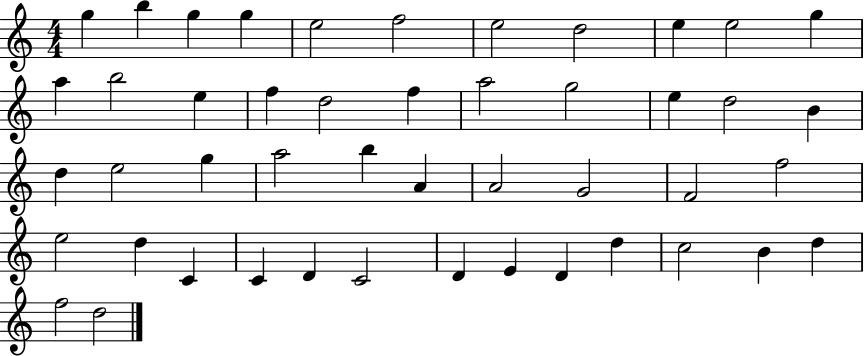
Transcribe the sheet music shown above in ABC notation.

X:1
T:
M:4/4
L:1/8
K:C
g2 b2 g2 g2 | e4 f4 | e4 d4 | e2 e4 g2 |
a2 b4 e2 | f2 d4 f2 | a4 g4 | e2 d4 B2 |
d2 e4 g2 | a4 b2 A2 | A4 G4 | F4 f4 |
e4 d2 C2 | C2 D2 C4 | D2 E2 D2 d2 | c4 B2 d2 |
f4 d4 |]